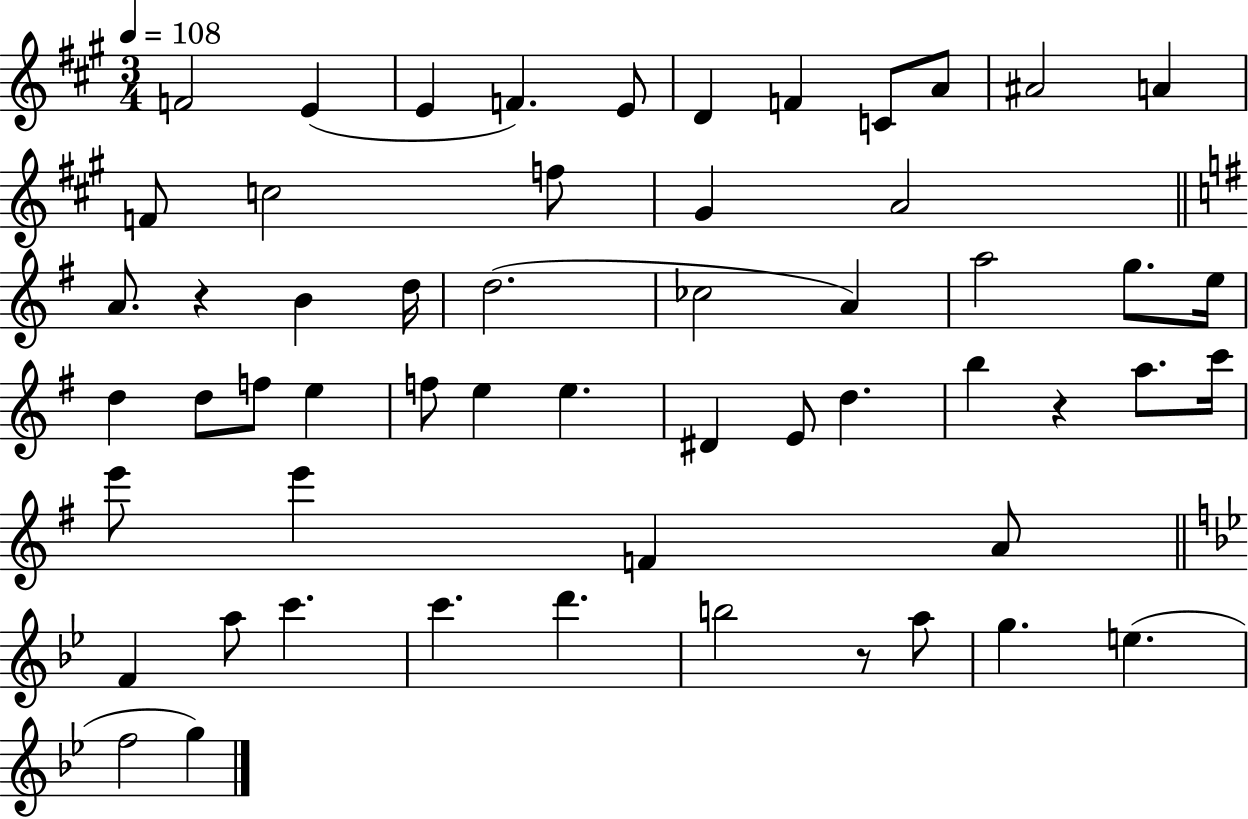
X:1
T:
M:3/4
L:1/8
Q:1/4=108
K:A
=F4 (E2 | E2 =F3) E | D2 =F2 =C A | ^A4 =A2 |
=F =c4 =f | G2 A4 ||
K:G
A3/2 z2 B2 d/2 | (d6 | _c4 A2) | a4 g3/2 e/2 |
d2 d =f e2 | =f e2 e3 | ^D2 E =d3 | b2 z2 a3/2 c'/2 |
e' e'2 =F2 A ||
K:Bb
F2 a c'3 | c'3 d'3 | =b4 z a | g3 (=e3 |
f4 g2) |]